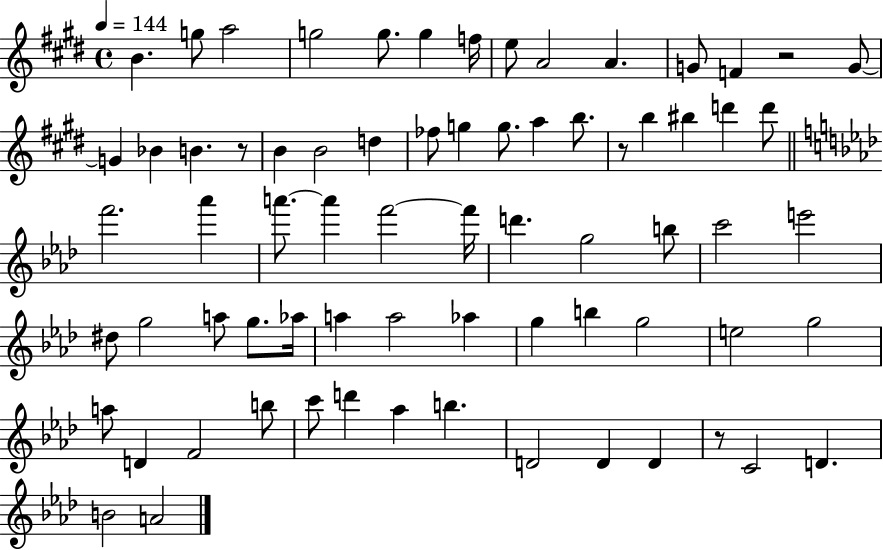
{
  \clef treble
  \time 4/4
  \defaultTimeSignature
  \key e \major
  \tempo 4 = 144
  b'4. g''8 a''2 | g''2 g''8. g''4 f''16 | e''8 a'2 a'4. | g'8 f'4 r2 g'8~ | \break g'4 bes'4 b'4. r8 | b'4 b'2 d''4 | fes''8 g''4 g''8. a''4 b''8. | r8 b''4 bis''4 d'''4 d'''8 | \break \bar "||" \break \key f \minor f'''2. aes'''4 | a'''8.~ a'''4 f'''2~ f'''16 | d'''4. g''2 b''8 | c'''2 e'''2 | \break dis''8 g''2 a''8 g''8. aes''16 | a''4 a''2 aes''4 | g''4 b''4 g''2 | e''2 g''2 | \break a''8 d'4 f'2 b''8 | c'''8 d'''4 aes''4 b''4. | d'2 d'4 d'4 | r8 c'2 d'4. | \break b'2 a'2 | \bar "|."
}